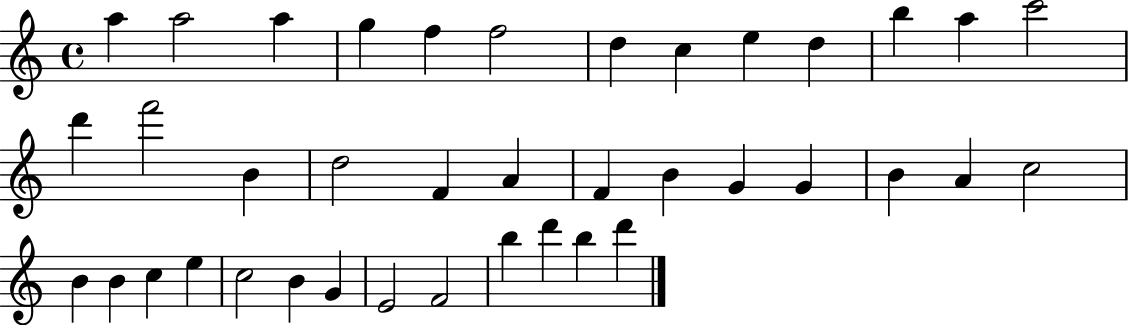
X:1
T:
M:C
L:1/8
K:C
a2 a4 a2 | g2 f2 f4 | d2 c2 e2 d2 | b2 a2 c'4 |
d'2 f'4 B2 | d4 F2 A2 | F2 B2 G2 G2 | B2 A2 c4 |
B2 B2 c2 e2 | c4 B2 G2 | E4 F4 | b2 d'2 b2 d'2 |]